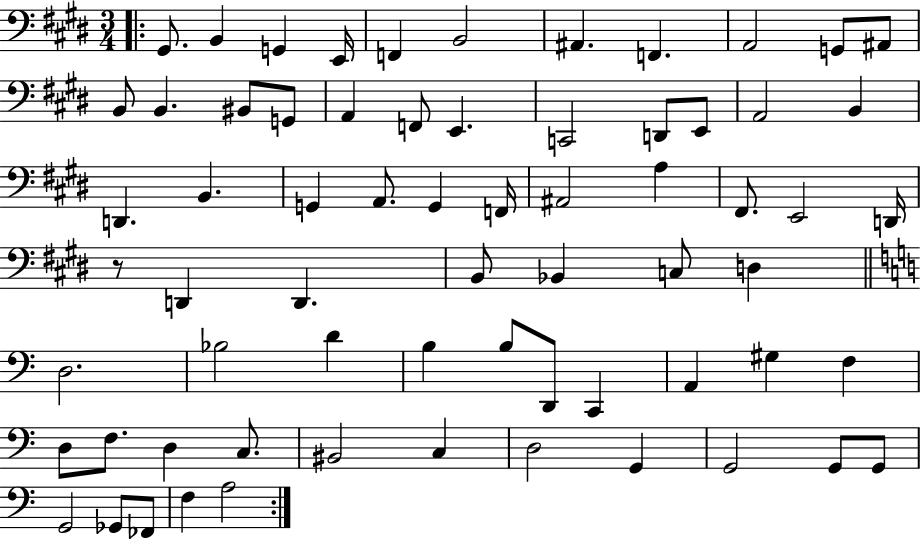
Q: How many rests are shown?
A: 1